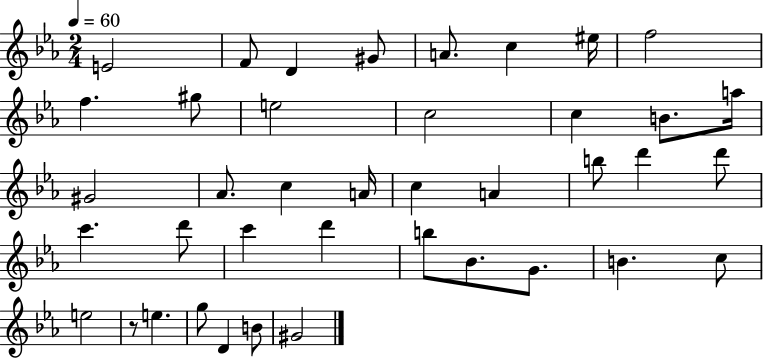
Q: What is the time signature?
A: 2/4